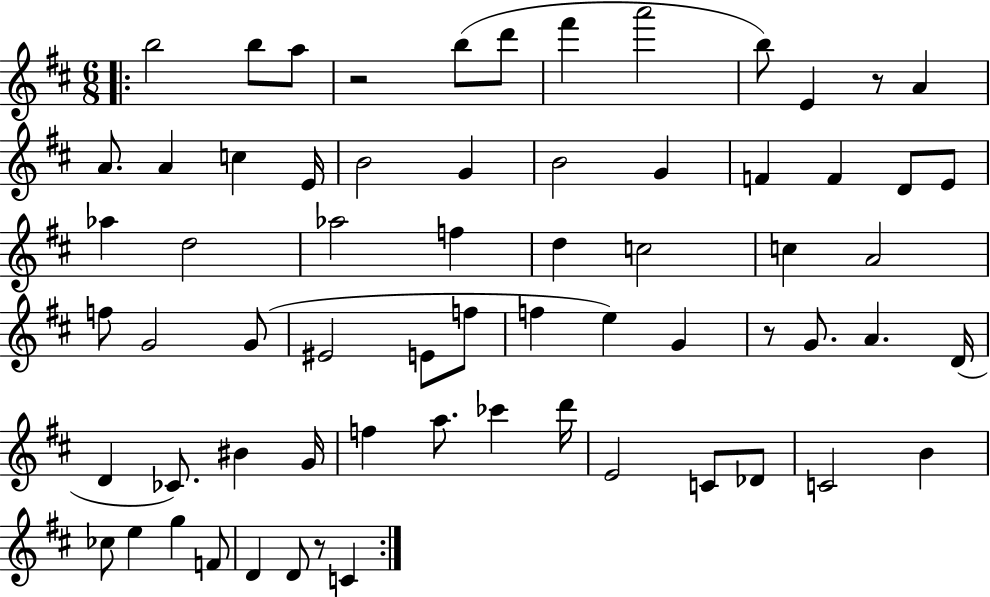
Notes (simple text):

B5/h B5/e A5/e R/h B5/e D6/e F#6/q A6/h B5/e E4/q R/e A4/q A4/e. A4/q C5/q E4/s B4/h G4/q B4/h G4/q F4/q F4/q D4/e E4/e Ab5/q D5/h Ab5/h F5/q D5/q C5/h C5/q A4/h F5/e G4/h G4/e E#4/h E4/e F5/e F5/q E5/q G4/q R/e G4/e. A4/q. D4/s D4/q Cb4/e. B#4/q G4/s F5/q A5/e. Cb6/q D6/s E4/h C4/e Db4/e C4/h B4/q Cb5/e E5/q G5/q F4/e D4/q D4/e R/e C4/q